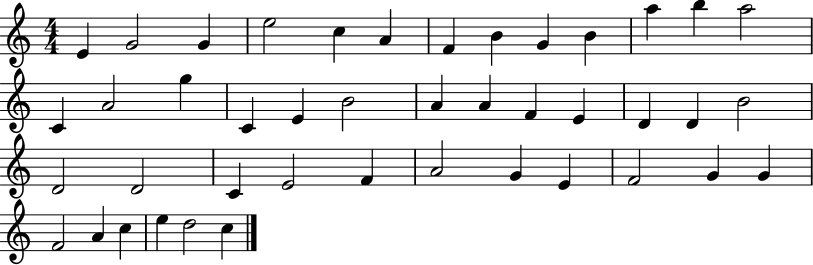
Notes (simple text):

E4/q G4/h G4/q E5/h C5/q A4/q F4/q B4/q G4/q B4/q A5/q B5/q A5/h C4/q A4/h G5/q C4/q E4/q B4/h A4/q A4/q F4/q E4/q D4/q D4/q B4/h D4/h D4/h C4/q E4/h F4/q A4/h G4/q E4/q F4/h G4/q G4/q F4/h A4/q C5/q E5/q D5/h C5/q